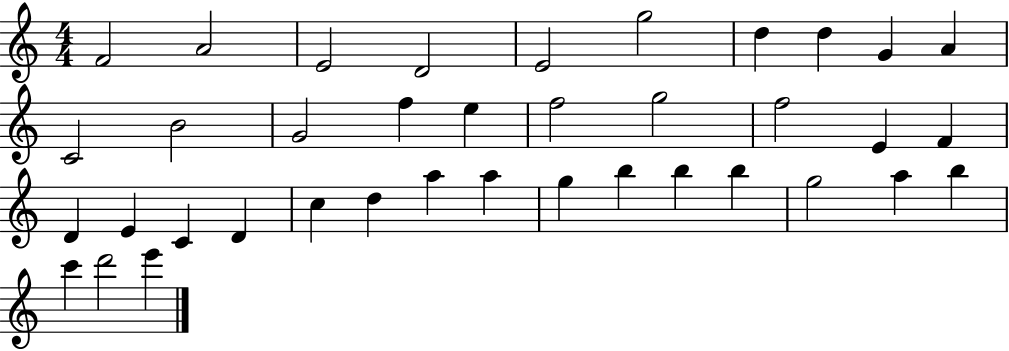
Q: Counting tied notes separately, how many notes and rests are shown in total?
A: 38